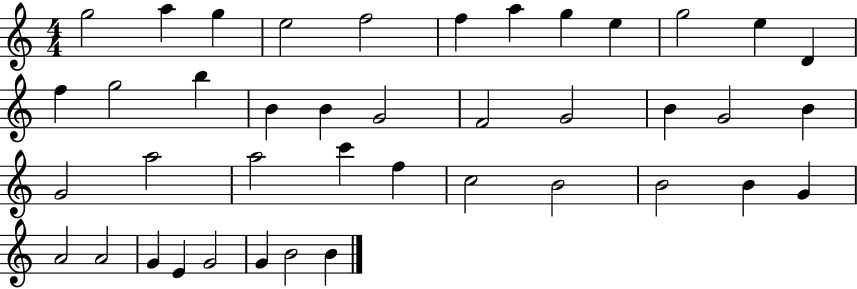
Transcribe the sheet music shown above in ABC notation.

X:1
T:
M:4/4
L:1/8
K:C
g4 a2 g2 | e4 f4 | f2 a2 g2 e2 | g4 e2 D2 |
f2 g4 b2 | B2 B2 G4 | F4 G4 | B2 G4 B2 |
G4 a4 | a4 c'2 f2 | c4 B4 | B4 B2 G2 |
A4 A4 | G2 E2 G4 | G2 B4 B2 |]